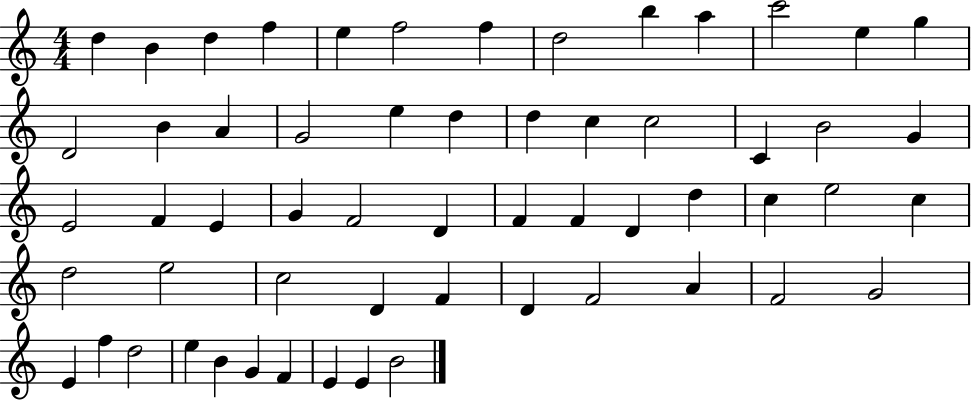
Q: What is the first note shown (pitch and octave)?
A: D5